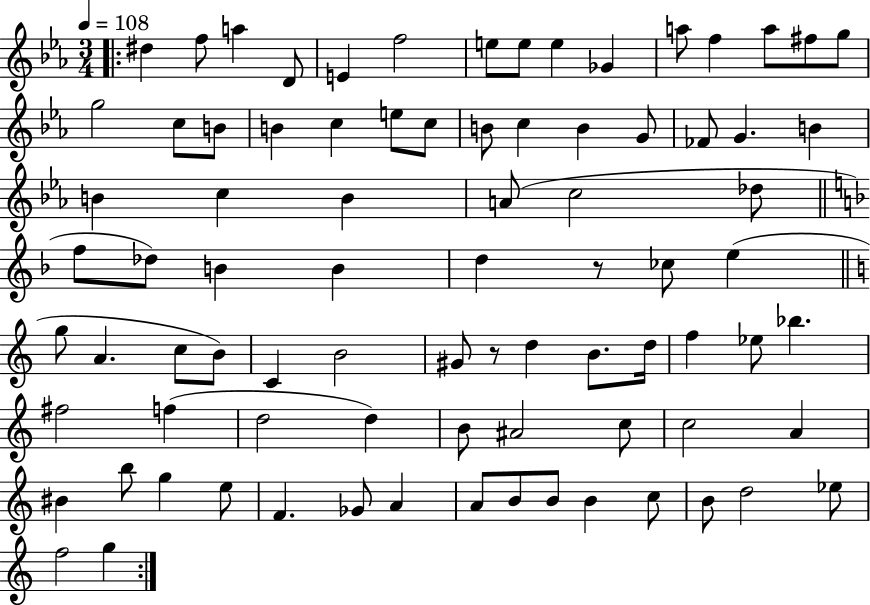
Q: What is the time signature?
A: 3/4